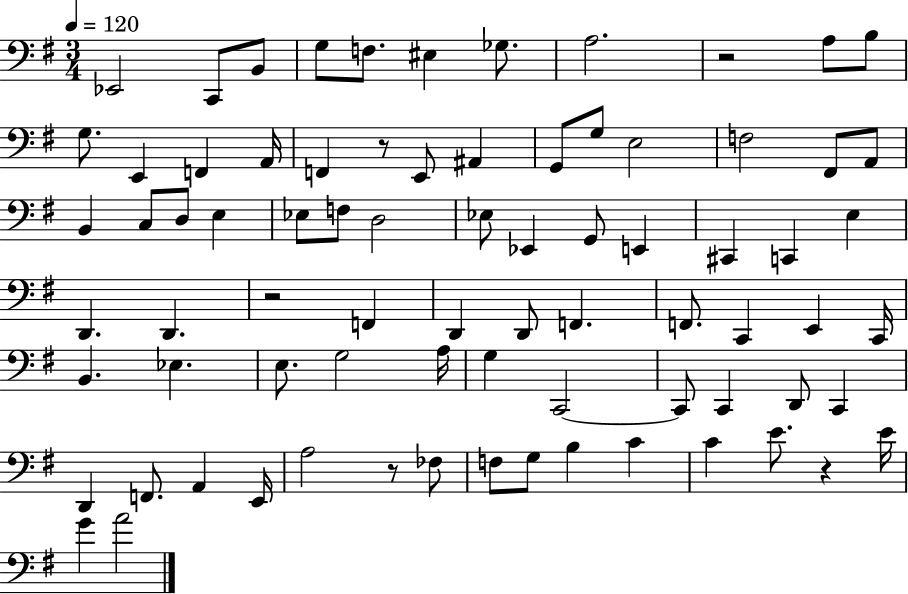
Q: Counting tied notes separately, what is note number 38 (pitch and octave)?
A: D2